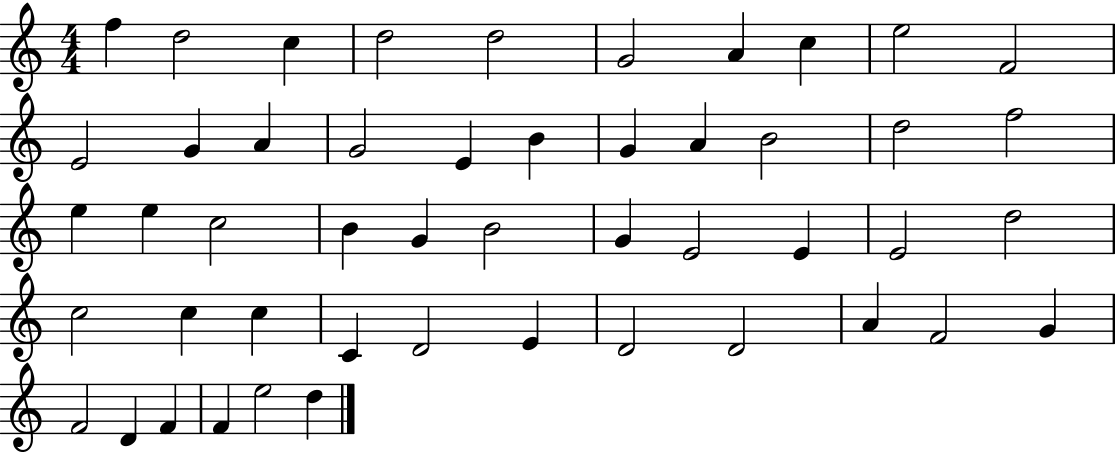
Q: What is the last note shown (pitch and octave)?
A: D5